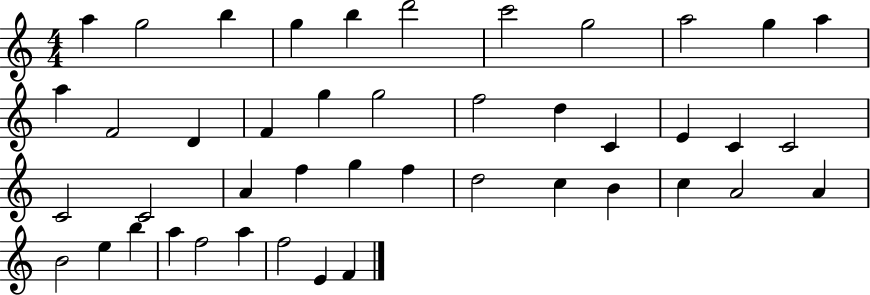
X:1
T:
M:4/4
L:1/8
K:C
a2 g4 b2 | g2 b2 d'4 | c'4 g4 | a4 g2 a2 |
a2 F4 D2 | F2 g2 g4 | f4 d2 C2 | E2 C2 C4 |
C4 C4 | A2 f2 g2 f2 | d4 c2 B2 | c2 A4 A2 |
B4 e2 b2 | a2 f4 a2 | f4 E2 F2 |]